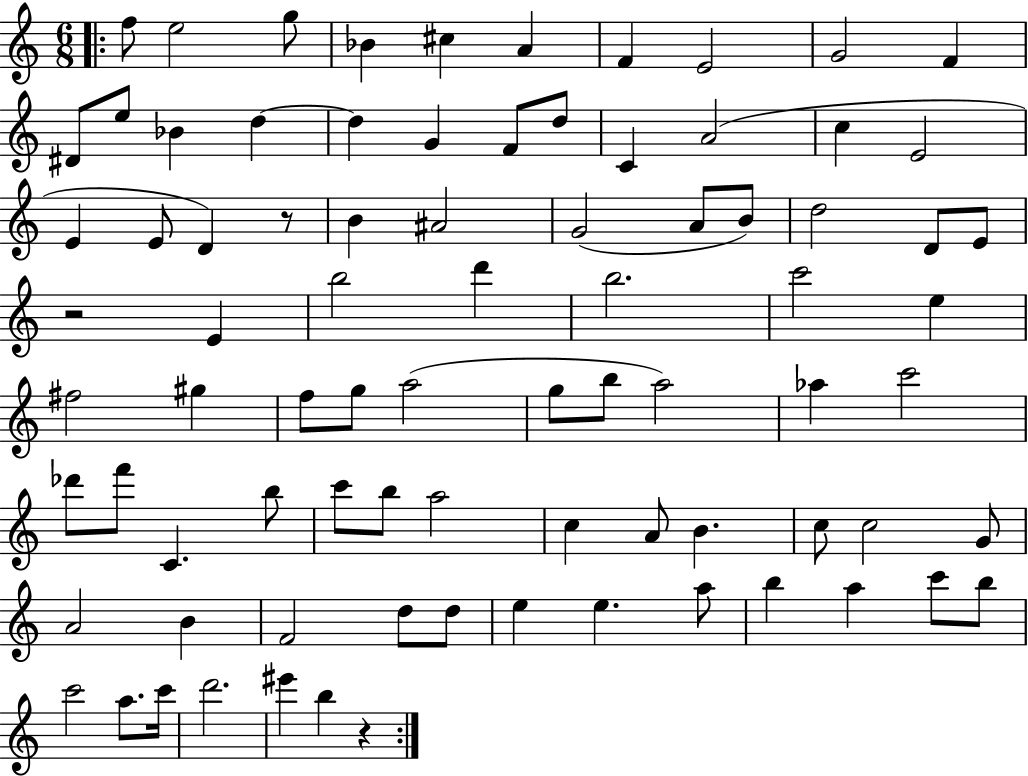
X:1
T:
M:6/8
L:1/8
K:C
|: f e4 g | _B2 ^c2 A2 | F2 E4 | G4 F2 |
^D e _B2 =d2- | d2 G2 F d | C2 (A4 | c2 E4 |
E2 E D2) z | B2 ^A4 | (G4 A B) | d4 D E |
z4 E2 | b4 d'2 | b6 | c'4 e2 |
^f4 ^g2 | f g (a4 | g b a4) | _a2 c'4 |
_d' f' C3 b | c' b a4 | c2 A B3 | c c4 G |
A4 B2 | F4 d d | e2 e3 a | b2 a2 c' b |
c'4 a3/2 c'/2 | d'6 | ^e'2 b2 z2 :|